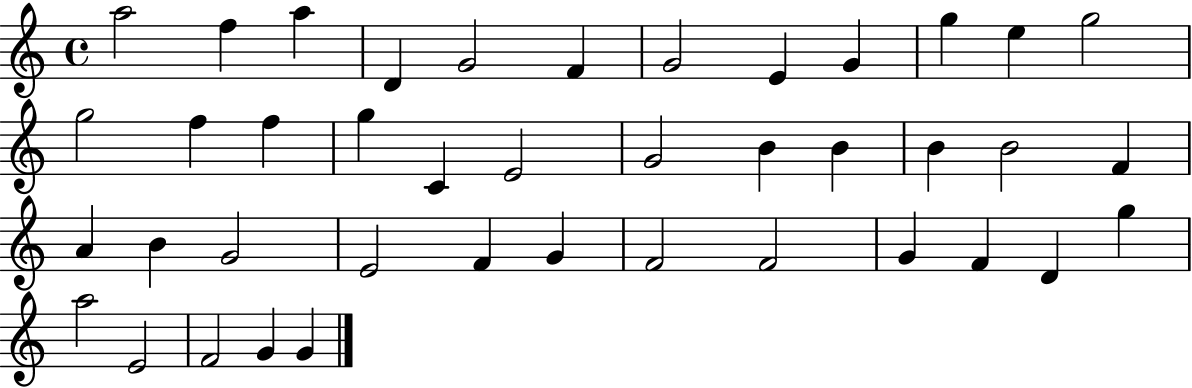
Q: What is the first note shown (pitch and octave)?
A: A5